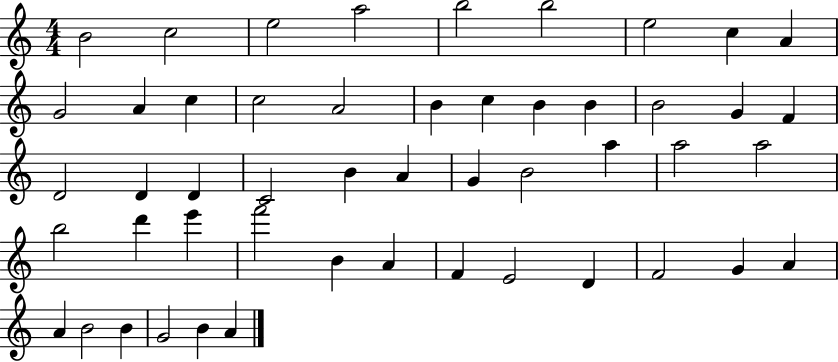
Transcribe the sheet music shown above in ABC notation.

X:1
T:
M:4/4
L:1/8
K:C
B4 c4 | e4 a4 | b4 b4 | e4 c2 A2 |
G4 A2 c2 | c4 A4 | B2 c2 B2 B2 | B4 G2 F2 |
D4 D2 D2 | C4 B2 A2 | G2 B4 a2 | a4 a4 |
b4 d'2 e'2 | f'4 B2 A2 | F2 E4 D2 | F4 G2 A2 |
A2 B4 B2 | G4 B2 A2 |]